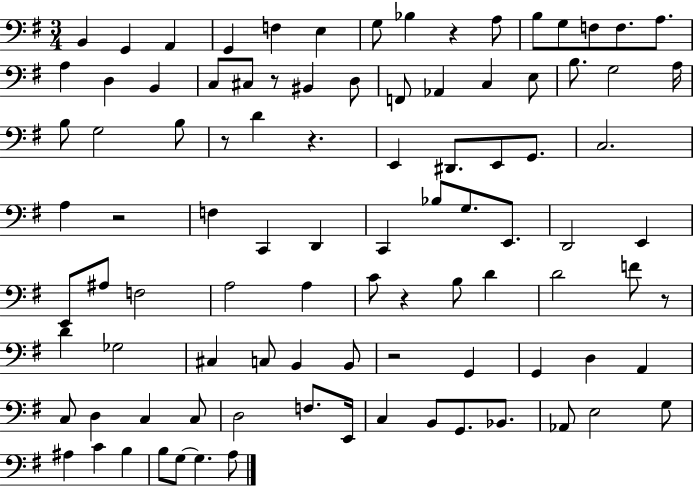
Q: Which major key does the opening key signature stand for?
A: G major